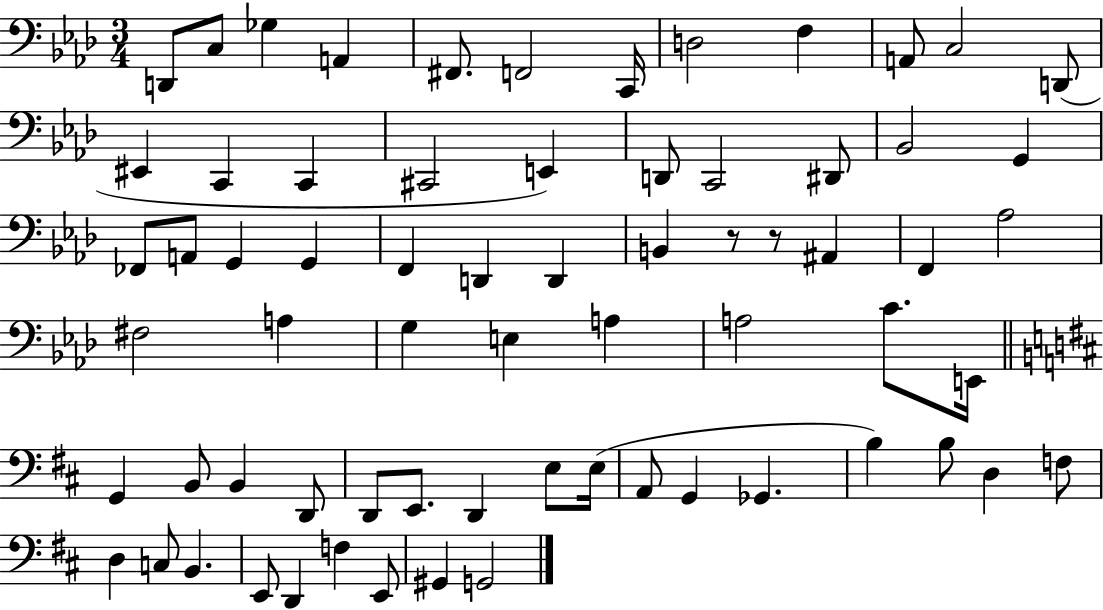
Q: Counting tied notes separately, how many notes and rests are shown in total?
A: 68